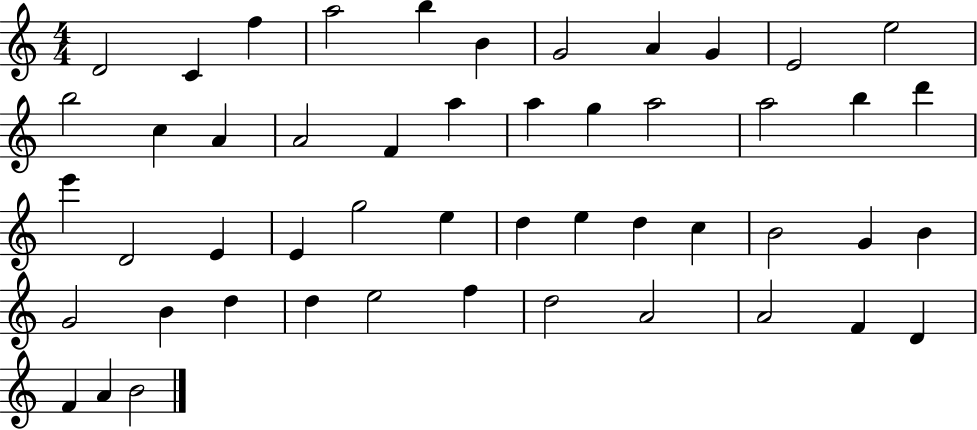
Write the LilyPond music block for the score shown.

{
  \clef treble
  \numericTimeSignature
  \time 4/4
  \key c \major
  d'2 c'4 f''4 | a''2 b''4 b'4 | g'2 a'4 g'4 | e'2 e''2 | \break b''2 c''4 a'4 | a'2 f'4 a''4 | a''4 g''4 a''2 | a''2 b''4 d'''4 | \break e'''4 d'2 e'4 | e'4 g''2 e''4 | d''4 e''4 d''4 c''4 | b'2 g'4 b'4 | \break g'2 b'4 d''4 | d''4 e''2 f''4 | d''2 a'2 | a'2 f'4 d'4 | \break f'4 a'4 b'2 | \bar "|."
}